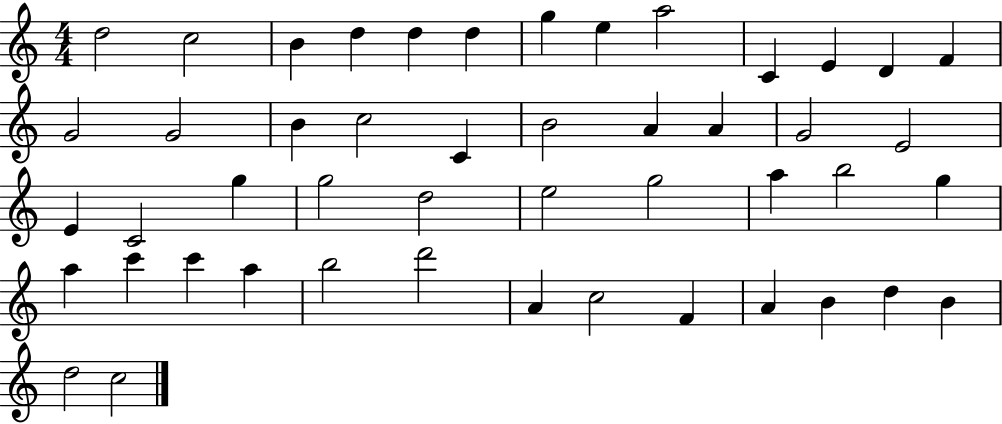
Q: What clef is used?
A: treble